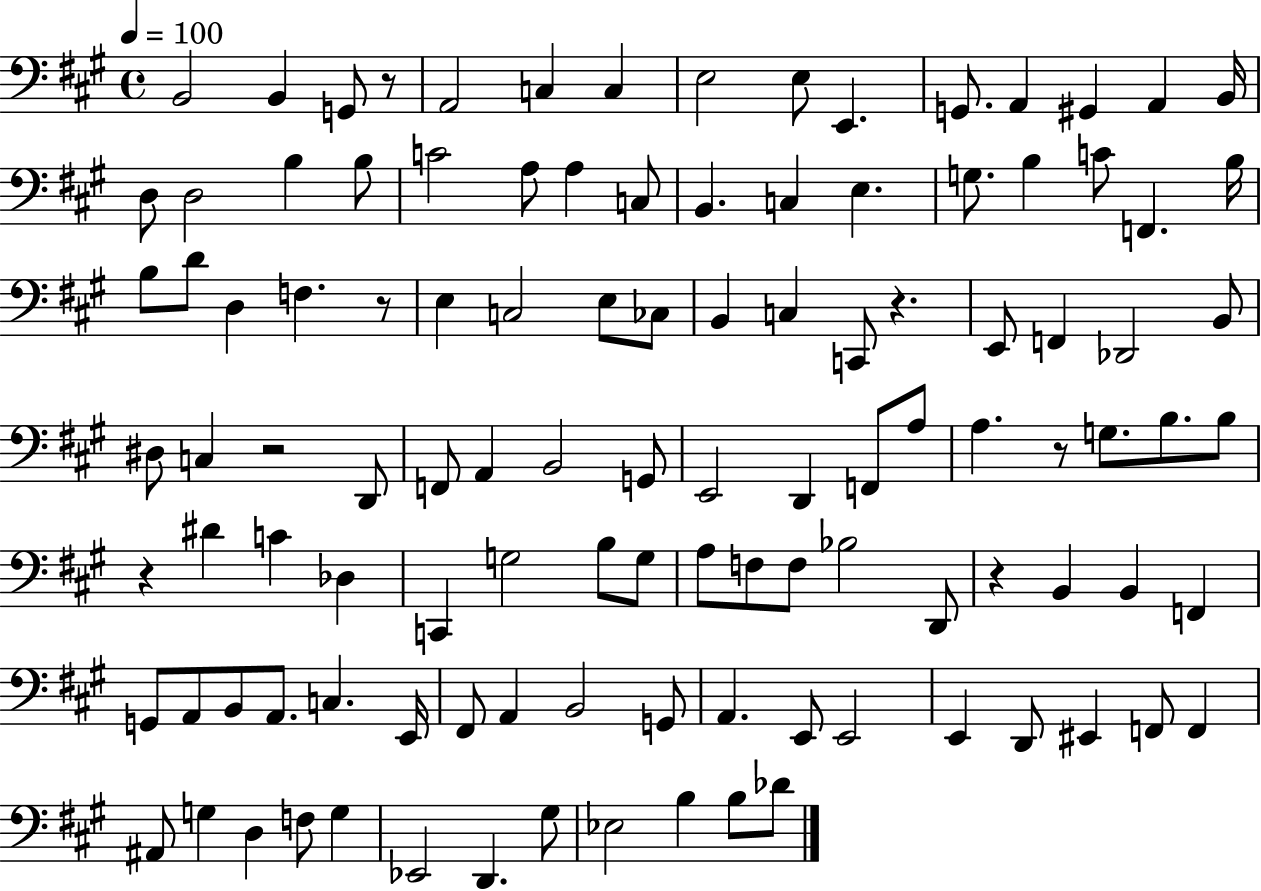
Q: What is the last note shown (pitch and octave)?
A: Db4